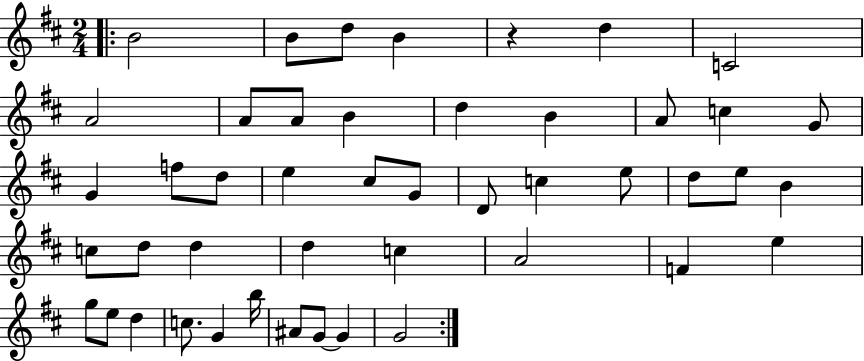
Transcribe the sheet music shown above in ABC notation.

X:1
T:
M:2/4
L:1/8
K:D
|: B4 | B d B2 | z2 d2 | =C4 |
A4 | A A B2 | d2 B2 | A =c2 G |
G2 =f d | e2 c G | D =c2 e | d e B2 |
=c d d2 | d2 =c2 | A4 | =F2 e2 |
g e d2 | =c3/2 G2 b/2 | ^A G- G2 | G4 :|